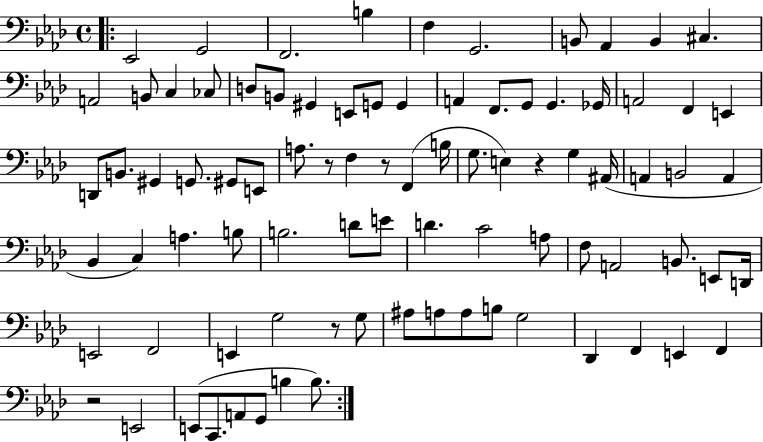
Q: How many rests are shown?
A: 5